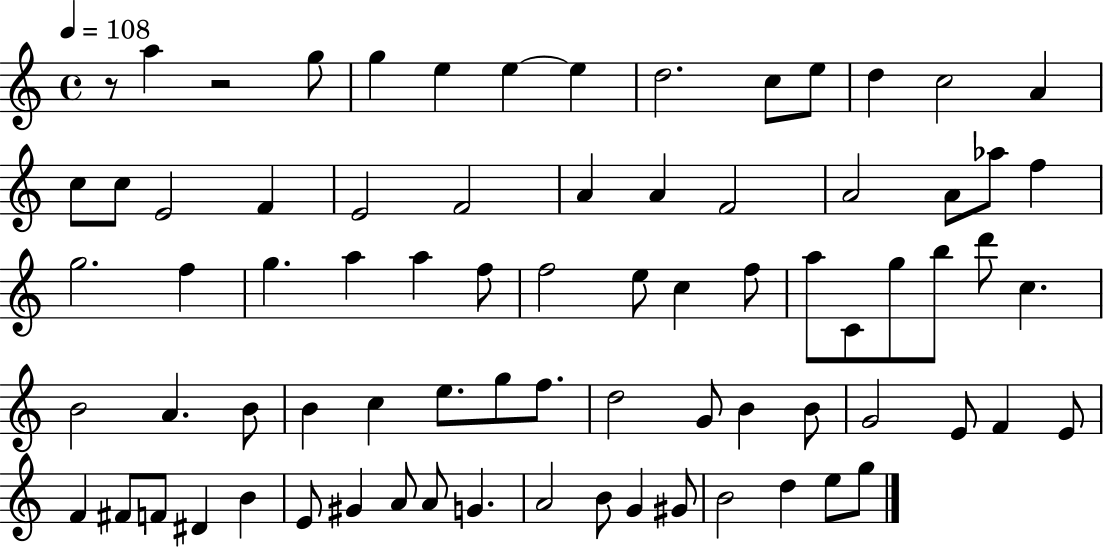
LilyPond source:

{
  \clef treble
  \time 4/4
  \defaultTimeSignature
  \key c \major
  \tempo 4 = 108
  r8 a''4 r2 g''8 | g''4 e''4 e''4~ e''4 | d''2. c''8 e''8 | d''4 c''2 a'4 | \break c''8 c''8 e'2 f'4 | e'2 f'2 | a'4 a'4 f'2 | a'2 a'8 aes''8 f''4 | \break g''2. f''4 | g''4. a''4 a''4 f''8 | f''2 e''8 c''4 f''8 | a''8 c'8 g''8 b''8 d'''8 c''4. | \break b'2 a'4. b'8 | b'4 c''4 e''8. g''8 f''8. | d''2 g'8 b'4 b'8 | g'2 e'8 f'4 e'8 | \break f'4 fis'8 f'8 dis'4 b'4 | e'8 gis'4 a'8 a'8 g'4. | a'2 b'8 g'4 gis'8 | b'2 d''4 e''8 g''8 | \break \bar "|."
}